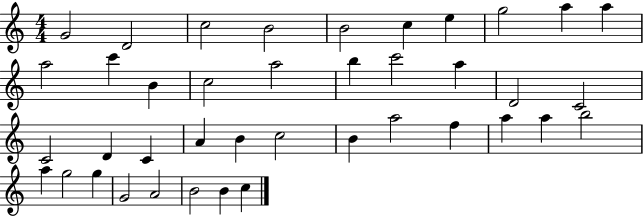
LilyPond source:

{
  \clef treble
  \numericTimeSignature
  \time 4/4
  \key c \major
  g'2 d'2 | c''2 b'2 | b'2 c''4 e''4 | g''2 a''4 a''4 | \break a''2 c'''4 b'4 | c''2 a''2 | b''4 c'''2 a''4 | d'2 c'2 | \break c'2 d'4 c'4 | a'4 b'4 c''2 | b'4 a''2 f''4 | a''4 a''4 b''2 | \break a''4 g''2 g''4 | g'2 a'2 | b'2 b'4 c''4 | \bar "|."
}